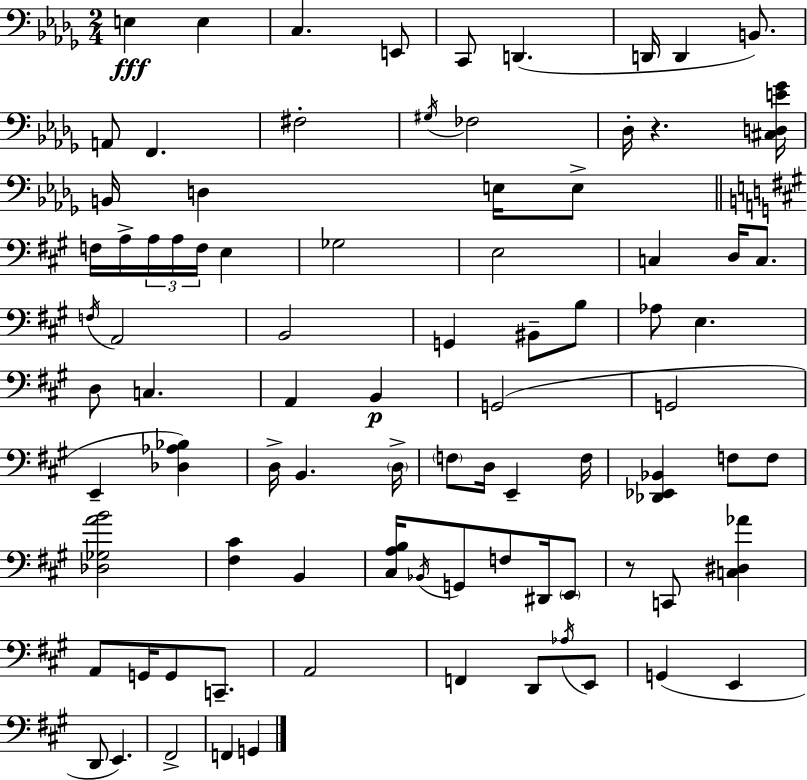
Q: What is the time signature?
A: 2/4